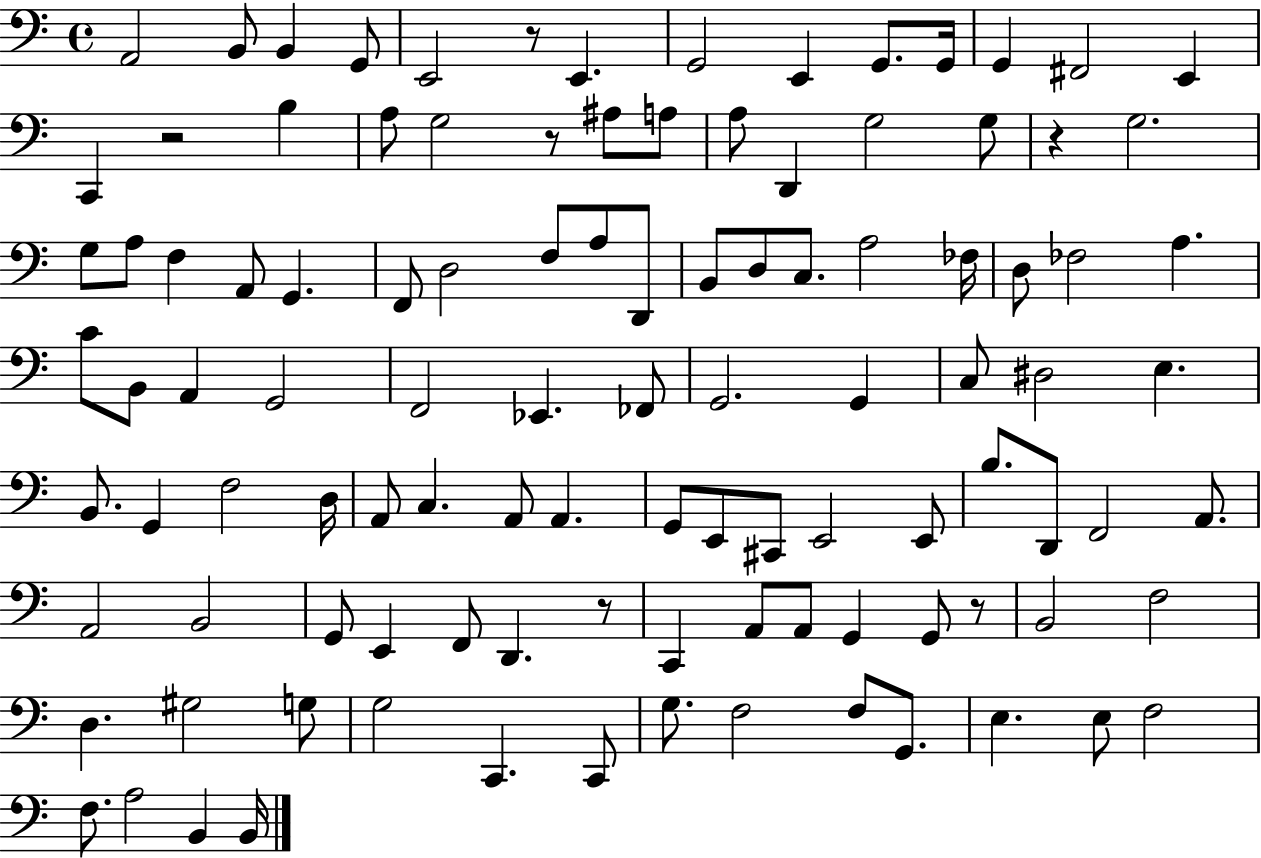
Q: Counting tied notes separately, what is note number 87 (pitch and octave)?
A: G3